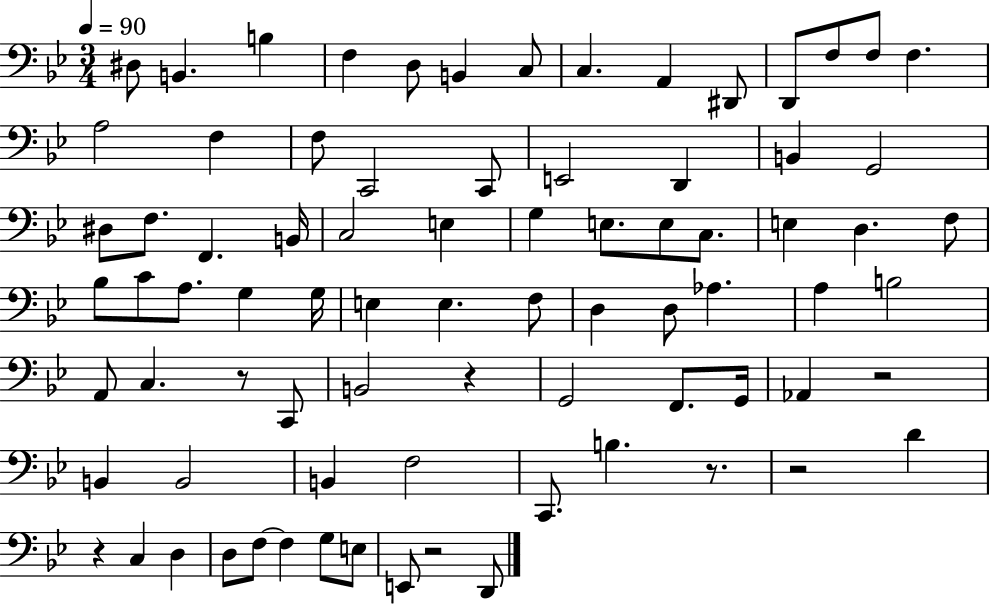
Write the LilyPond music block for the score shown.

{
  \clef bass
  \numericTimeSignature
  \time 3/4
  \key bes \major
  \tempo 4 = 90
  dis8 b,4. b4 | f4 d8 b,4 c8 | c4. a,4 dis,8 | d,8 f8 f8 f4. | \break a2 f4 | f8 c,2 c,8 | e,2 d,4 | b,4 g,2 | \break dis8 f8. f,4. b,16 | c2 e4 | g4 e8. e8 c8. | e4 d4. f8 | \break bes8 c'8 a8. g4 g16 | e4 e4. f8 | d4 d8 aes4. | a4 b2 | \break a,8 c4. r8 c,8 | b,2 r4 | g,2 f,8. g,16 | aes,4 r2 | \break b,4 b,2 | b,4 f2 | c,8. b4. r8. | r2 d'4 | \break r4 c4 d4 | d8 f8~ f4 g8 e8 | e,8 r2 d,8 | \bar "|."
}